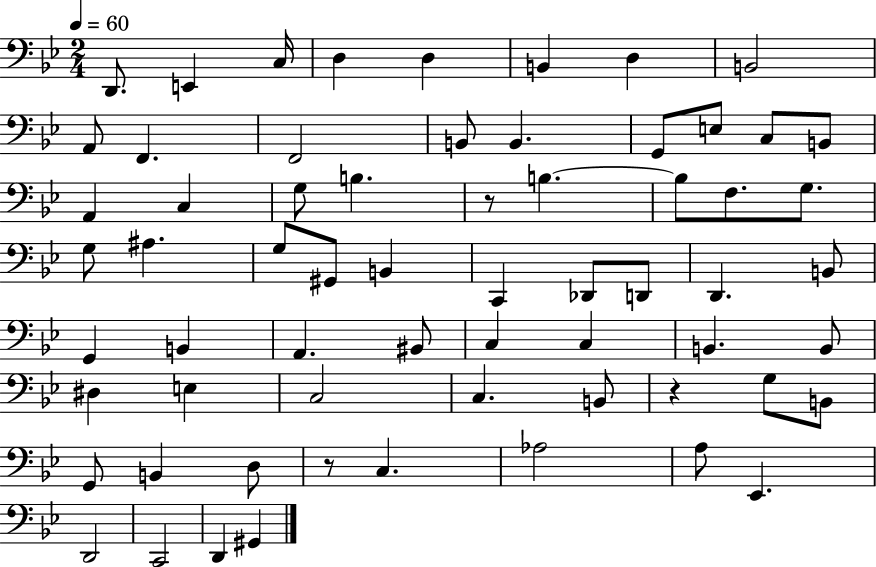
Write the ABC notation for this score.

X:1
T:
M:2/4
L:1/8
Q:1/4=60
K:Bb clef=bass
D,,3/2 =E,,2 C,/2 | D,2 D,2 | =B,,2 D,2 | =B,,4 |
A,, F,,3 | F,,4 | =B,, =B,,3 | G,, =E, C, =B,, |
A,,2 C,2 | G, =B,3 | z =B,3- | =B, F,3/2 G,3/2 |
G, ^A,3 | G, ^G,, =B,,2 | C,,2 _D,, =D,, | D,,3 =B,, |
G,,2 =B,,2 | A,,3 ^B,, | C,2 C,2 | =B,,3 =B,, |
^D,2 =E,2 | C,4 | C,3 =B,, | z2 G, =B,, |
G,, =B,,2 D, | z C,3 | _A,4 | A, E,,3 |
D,,4 | C,,4 | D,,2 ^G,,2 |]